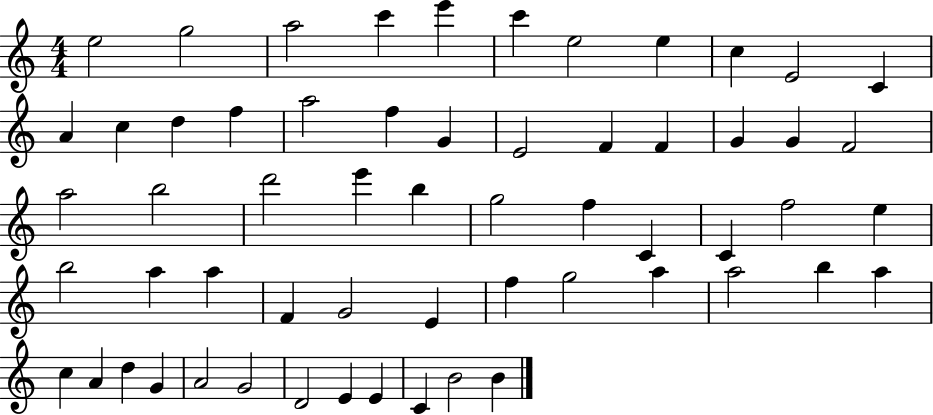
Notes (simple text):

E5/h G5/h A5/h C6/q E6/q C6/q E5/h E5/q C5/q E4/h C4/q A4/q C5/q D5/q F5/q A5/h F5/q G4/q E4/h F4/q F4/q G4/q G4/q F4/h A5/h B5/h D6/h E6/q B5/q G5/h F5/q C4/q C4/q F5/h E5/q B5/h A5/q A5/q F4/q G4/h E4/q F5/q G5/h A5/q A5/h B5/q A5/q C5/q A4/q D5/q G4/q A4/h G4/h D4/h E4/q E4/q C4/q B4/h B4/q